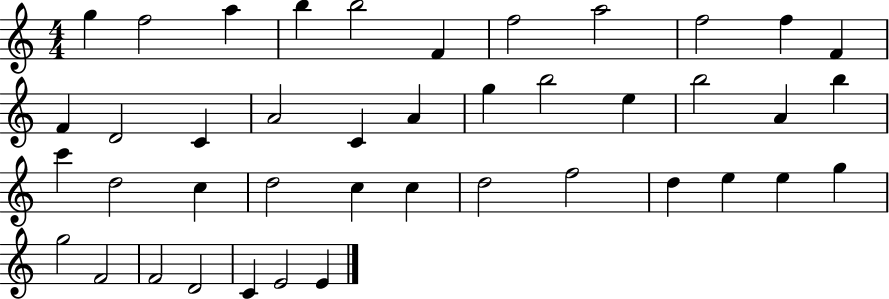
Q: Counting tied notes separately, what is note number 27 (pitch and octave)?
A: D5